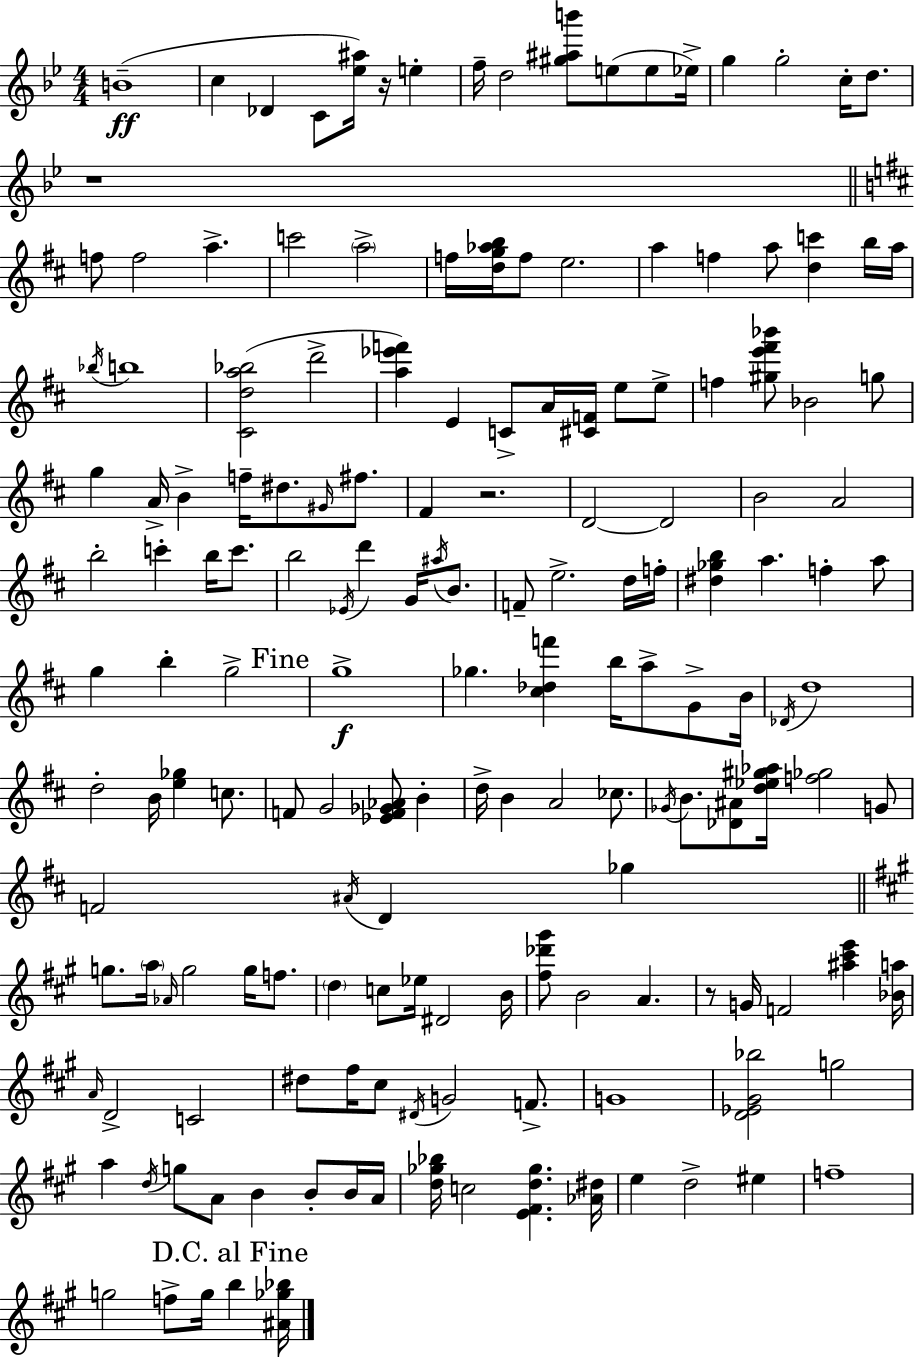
{
  \clef treble
  \numericTimeSignature
  \time 4/4
  \key bes \major
  b'1--(\ff | c''4 des'4 c'8 <ees'' ais''>16) r16 e''4-. | f''16-- d''2 <gis'' ais'' b'''>8 e''8( e''8 ees''16->) | g''4 g''2-. c''16-. d''8. | \break r1 | \bar "||" \break \key d \major f''8 f''2 a''4.-> | c'''2 \parenthesize a''2-> | f''16 <d'' g'' aes'' b''>16 f''8 e''2. | a''4 f''4 a''8 <d'' c'''>4 b''16 a''16 | \break \acciaccatura { bes''16 } b''1 | <cis' d'' a'' bes''>2( d'''2-> | <a'' ees''' f'''>4) e'4 c'8-> a'16 <cis' f'>16 e''8 e''8-> | f''4 <gis'' e''' fis''' bes'''>8 bes'2 g''8 | \break g''4 a'16-> b'4-> f''16-- dis''8. \grace { gis'16 } fis''8. | fis'4 r2. | d'2~ d'2 | b'2 a'2 | \break b''2-. c'''4-. b''16 c'''8. | b''2 \acciaccatura { ees'16 } d'''4 g'16 \acciaccatura { ais''16 } b'8. | f'8-- e''2.-> d''16 f''16-. | <dis'' ges'' b''>4 a''4. f''4-. a''8 | \break g''4 b''4-. g''2-> | \once \override Score.RehearsalMark.break-visibility = #begin-of-line-invisible \once \override Score.RehearsalMark.self-alignment-X = #RIGHT \mark "Fine" g''1->\f | ges''4. <cis'' des'' f'''>4 b''16 a''8-> g'8-> b'16 | \acciaccatura { des'16 } d''1 | \break d''2-. b'16 <e'' ges''>4 c''8. | f'8 g'2 <ees' f' ges' aes'>8 b'4-. | d''16-> b'4 a'2 ces''8. | \acciaccatura { ges'16 } b'8. <des' ais'>8 <d'' ees'' gis'' aes''>16 <f'' ges''>2 g'8 | \break f'2 \acciaccatura { ais'16 } d'4 ges''4 | \bar "||" \break \key a \major g''8. \parenthesize a''16 \grace { aes'16 } g''2 g''16 f''8. | \parenthesize d''4 c''8 ees''16 dis'2 b'16 | <fis'' des''' gis'''>8 b'2 a'4. | r8 g'16 f'2 <ais'' cis''' e'''>4 <bes' a''>16 | \break \grace { a'16 } d'2-> c'2 | dis''8 fis''16 cis''8 \acciaccatura { dis'16 } g'2 f'8.-> | g'1 | <d' ees' gis' bes''>2 g''2 | \break a''4 \acciaccatura { d''16 } g''8 a'8 b'4 b'8-. b'16 a'16 | <d'' ges'' bes''>16 c''2 <e' fis' d'' ges''>4. <aes' dis''>16 | e''4 d''2-> eis''4 | f''1-- | \break g''2 f''8-> g''16 b''4 <ais' ges'' bes''>16 | \once \override Score.RehearsalMark.break-visibility = #begin-of-line-invisible \once \override Score.RehearsalMark.self-alignment-X = #RIGHT \mark "D.C. al Fine" \bar "|."
}